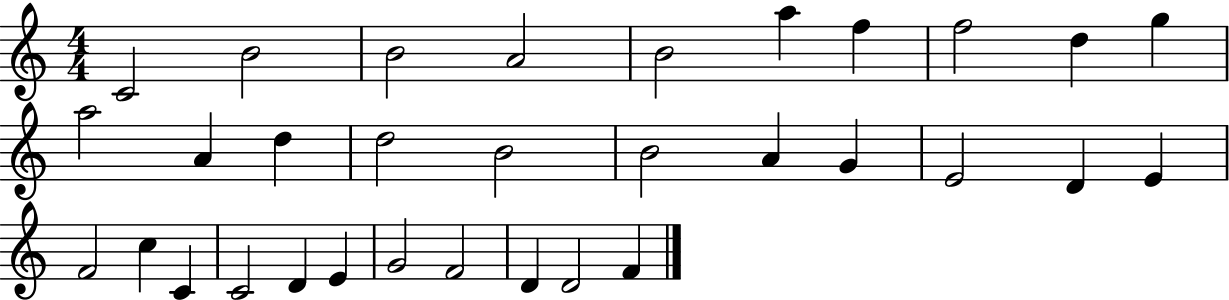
C4/h B4/h B4/h A4/h B4/h A5/q F5/q F5/h D5/q G5/q A5/h A4/q D5/q D5/h B4/h B4/h A4/q G4/q E4/h D4/q E4/q F4/h C5/q C4/q C4/h D4/q E4/q G4/h F4/h D4/q D4/h F4/q